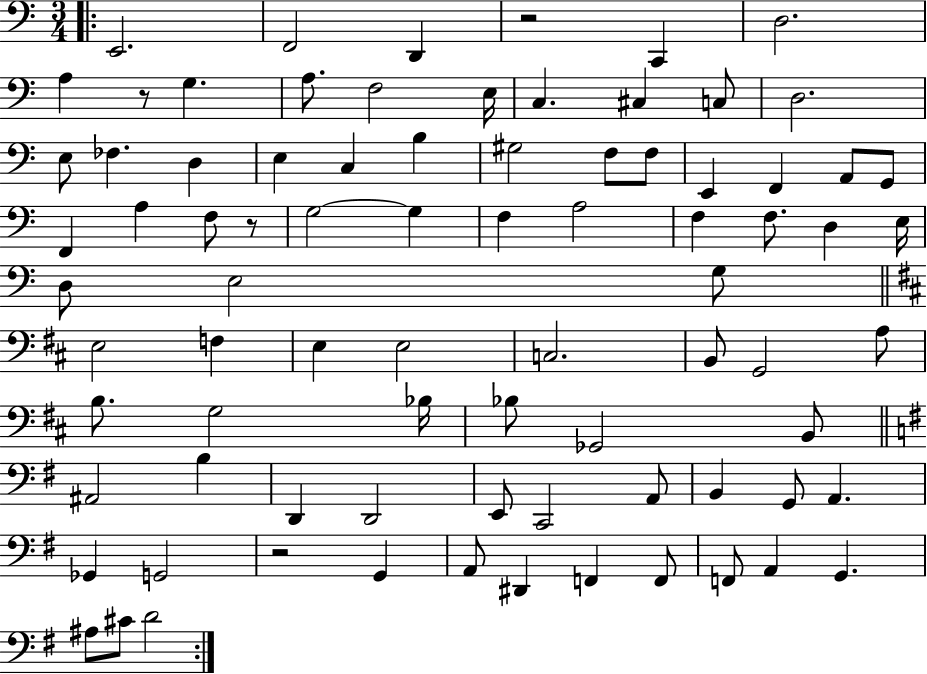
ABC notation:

X:1
T:
M:3/4
L:1/8
K:C clef=bass
|: E,,6 | F,,4 D,,2 | z4 C,,2 | D,6 |
A,2 z G,3 | A,3/2 F,4 E,/2 | C,3 ^C,2 =C, | D,6 |
E, _F,3 D,2 | E,2 C,2 B,2 | ^G,4 F, F, | E,,2 F,,2 A,, G,, |
F,,2 A,2 F, z | G,4- G,2 | F,2 A,4 | F,2 F,3/2 D,2 E,/2 |
D, E,4 G, ||
K:D clef=bass
E,4 =F,2 | E,2 E,4 | =C,6 | B,, G,,4 A, |
B,3/2 G,4 _B,/2 | _B, _G,,4 =B,, ||
K:G clef=bass
^A,,4 B,2 | D,,2 D,,4 | E,, C,,4 A,, | B,,2 G,, A,,3 |
_G,,2 =G,,4 | z4 G,,2 | A,, ^D,,2 =F,,2 =F,, | =F,, A,,2 G,,3 |
^A, ^C D4 :|